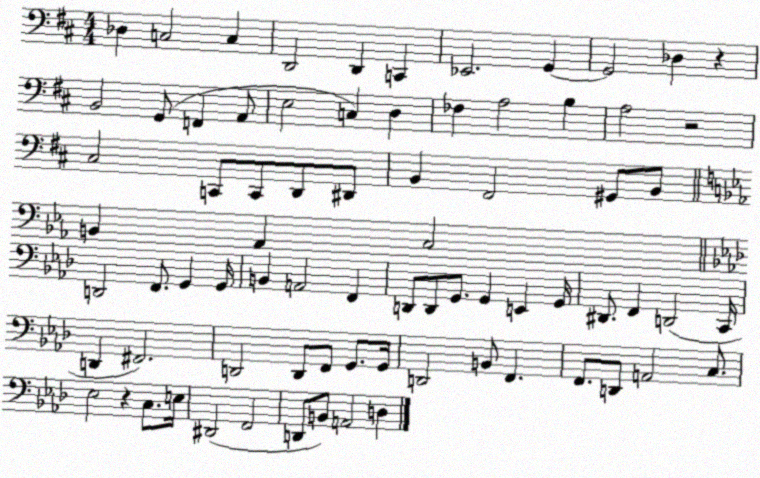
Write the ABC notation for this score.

X:1
T:
M:4/4
L:1/8
K:D clef=bass
_D,2 =C,4 =C,2 | D,,4 D,,2 =C,,2 | _E,,6 G,,2- | G,,4 _D,2 z2 |
B,,4 (G,, =F,,2 A,, | E,4 =C,2) D,2 | _F,2 A,4 B,2 | A,4 z4 |
C,4 =C,, =C,, D,, ^D,, | B,,2 F,,4 ^G,, B,, ||
K:Eb clef=bass
=B,,2 A,,2 C,4 ||
K:Ab clef=bass
=D,,4 F,,3/2 G,,2 G,,/2 | =B,,2 =A,,4 F,,2 | =D,, =D,, G,,3/2 G,,2 =E,,2 G,,/2 | ^D,,3/2 F,,2 (=D,,4 C,,/2 |
=D,,2 ^F,,6) | =D,,4 =D,, F,, G,,3/2 G,,/2 | =D,,4 =B,, F,,3 | F,,3/2 =D,, =A,,4 C,3/2 |
E,4 z2 C,3/2 =E,/2 | (^D,,4 F,,4 | =D,, =B,,) =A,,4 =D,2 |]